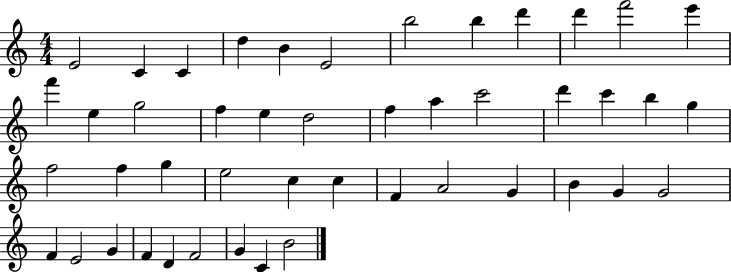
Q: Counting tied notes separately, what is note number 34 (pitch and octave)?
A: G4